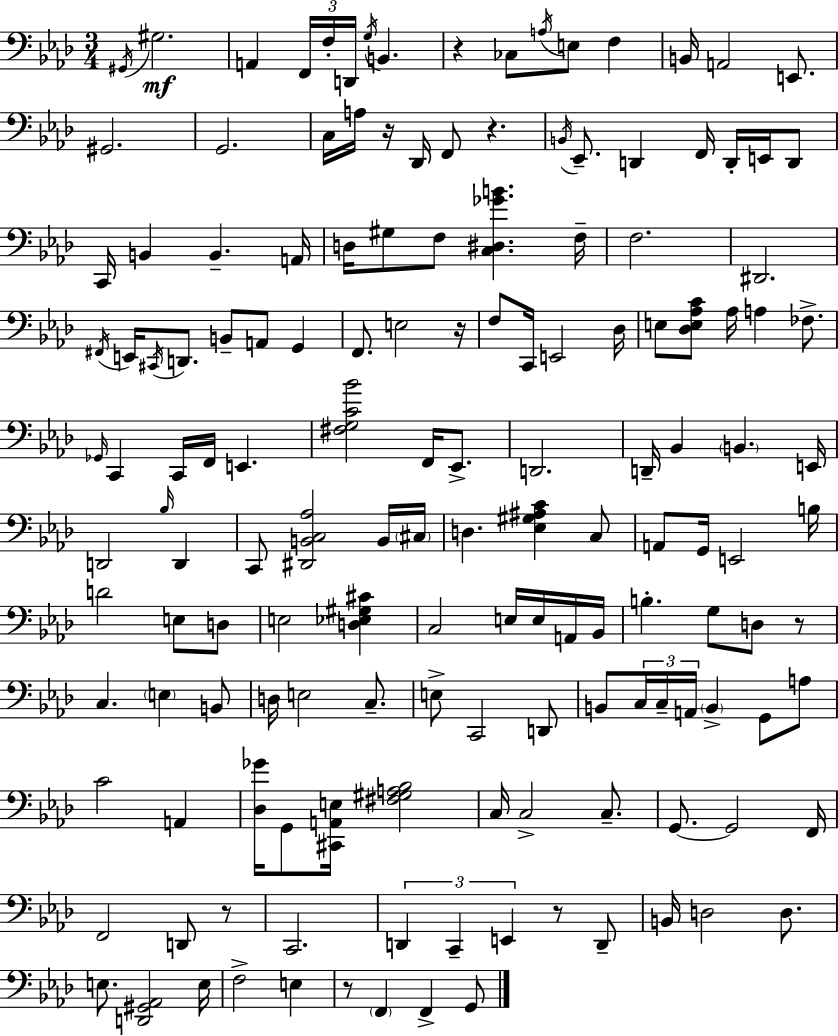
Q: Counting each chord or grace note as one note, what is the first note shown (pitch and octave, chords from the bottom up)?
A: G#2